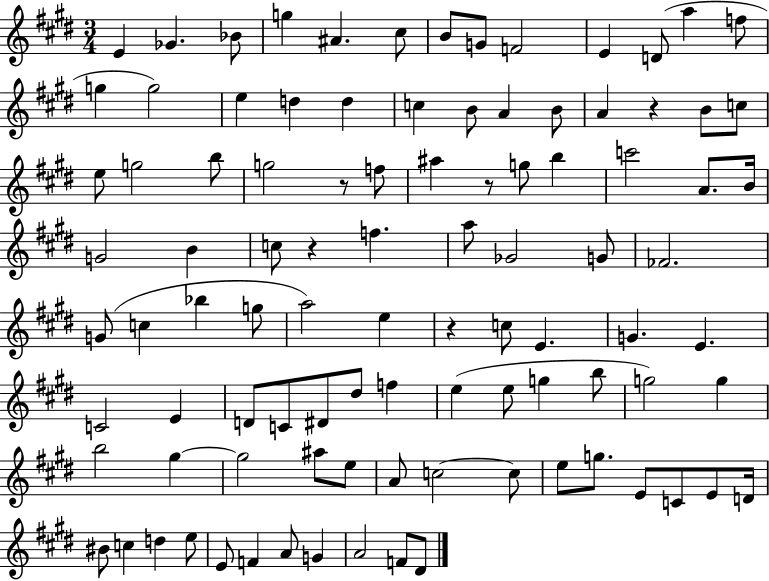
X:1
T:
M:3/4
L:1/8
K:E
E2 _G3 _B | =g2 ^A3 c | B =G =F4 | E2 (=D a2 =f |
=g2 =g4) | e2 =d2 =d2 | =c2 B A2 B | A2 z2 B =c |
e =g4 b | =g4 z =f | ^a2 z =g b2 | =c'4 A3/2 B/2 |
=G4 B2 | =c z2 =f3 | a _G4 =G | _F6 |
(=G =c2 _b2 =g | a4) e2 | z2 =c E3 | =G3 E3 |
=C4 E2 | =D =C ^D ^d =f2 | (e2 e =g2 b | =g4) =g2 |
b4 g2- | g4 ^a e | A =c4- =c | e =g3/2 E =C E =D/2 |
^B =c2 =d2 e | E =F2 A =G2 | A4 =F D |]